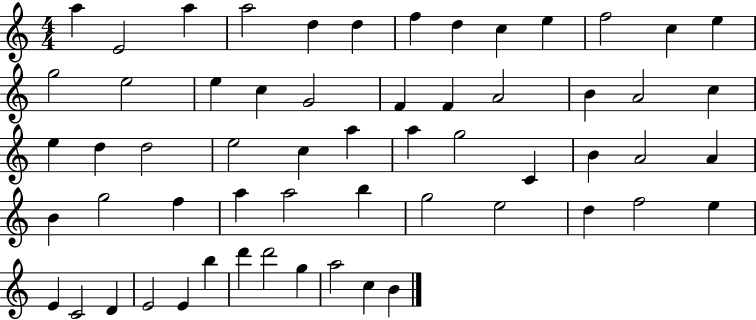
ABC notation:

X:1
T:
M:4/4
L:1/8
K:C
a2 E4 a2 | a4 d2 d2 | f2 d2 c2 e2 | f4 c2 e2 |
g4 e4 | e2 c2 G4 | F2 F2 A4 | B2 A4 c2 |
e2 d2 d4 | e4 c2 a2 | a2 g4 C2 | B2 A4 A2 |
B2 g4 f2 | a2 a4 b2 | g4 e4 | d2 f4 e2 |
E2 C4 D2 | E4 E2 b2 | d'2 d'4 g2 | a4 c2 B2 |]